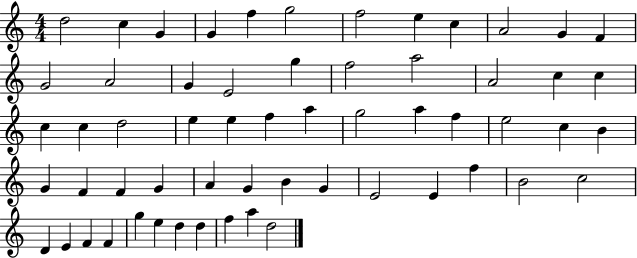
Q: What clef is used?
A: treble